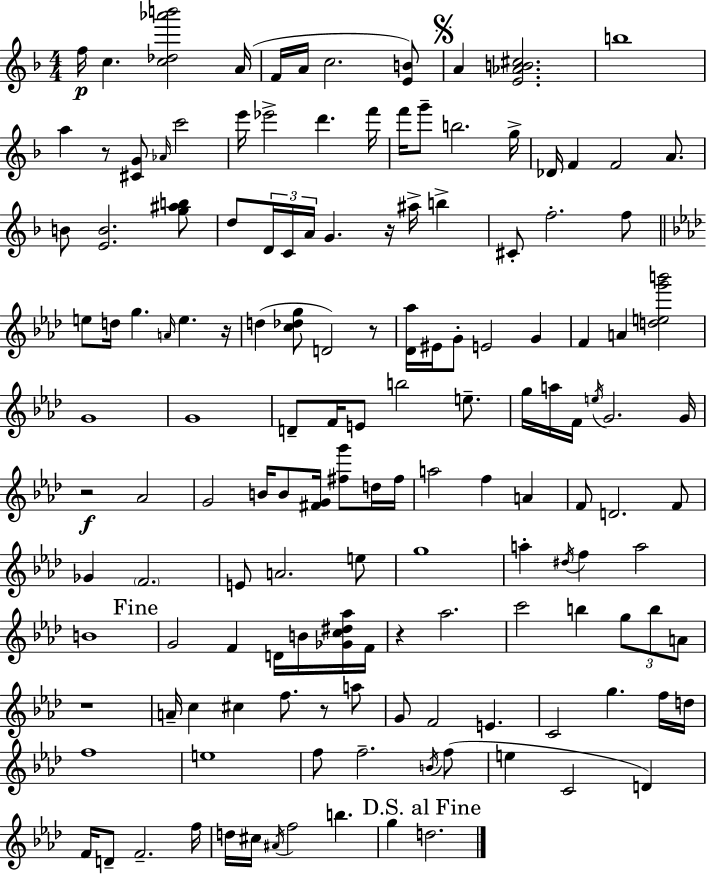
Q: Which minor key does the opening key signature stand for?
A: D minor